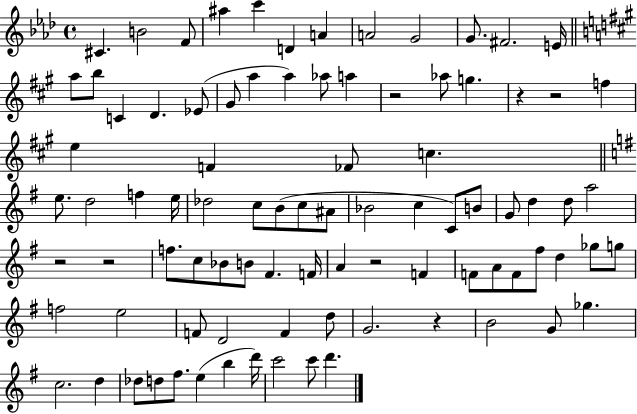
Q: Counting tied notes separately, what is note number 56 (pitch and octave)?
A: A4